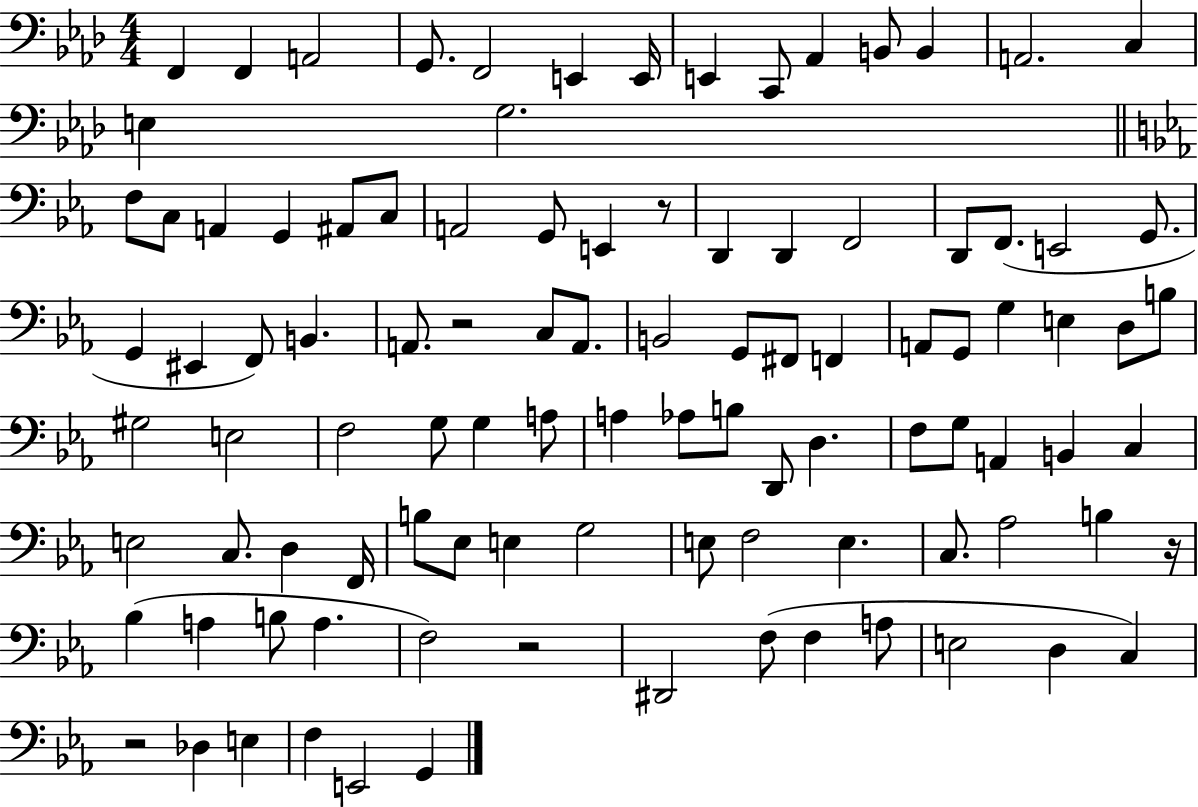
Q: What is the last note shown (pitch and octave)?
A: G2